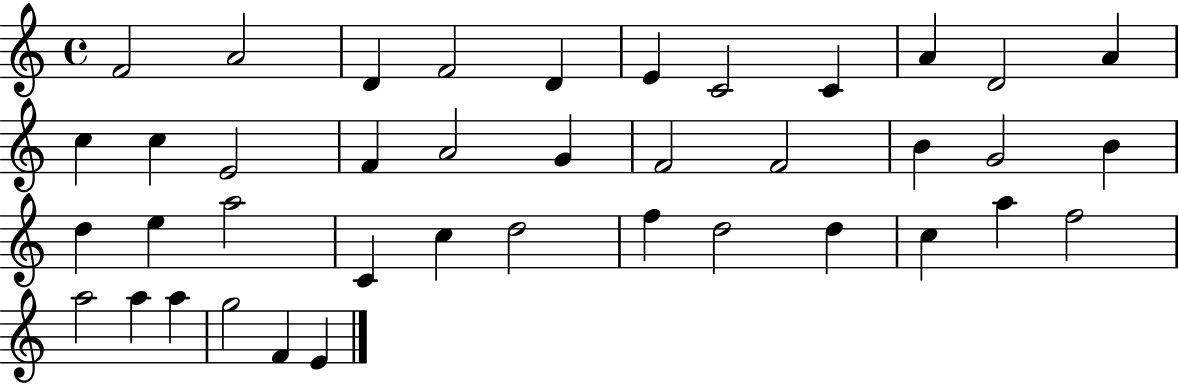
F4/h A4/h D4/q F4/h D4/q E4/q C4/h C4/q A4/q D4/h A4/q C5/q C5/q E4/h F4/q A4/h G4/q F4/h F4/h B4/q G4/h B4/q D5/q E5/q A5/h C4/q C5/q D5/h F5/q D5/h D5/q C5/q A5/q F5/h A5/h A5/q A5/q G5/h F4/q E4/q